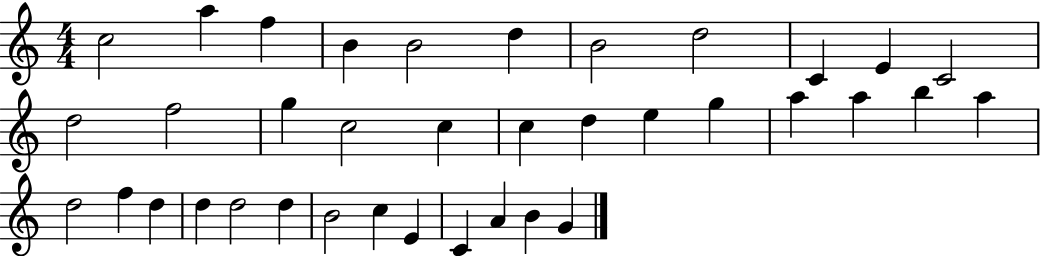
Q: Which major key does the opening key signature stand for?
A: C major